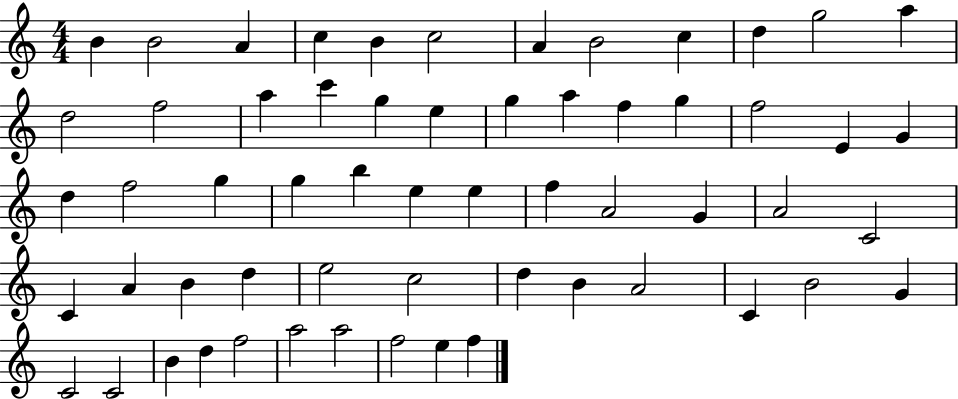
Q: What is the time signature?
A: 4/4